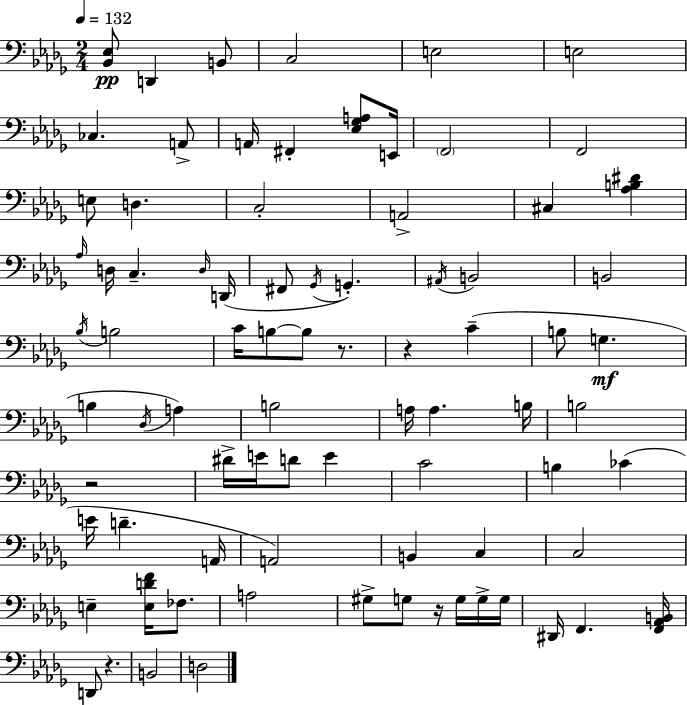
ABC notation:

X:1
T:
M:2/4
L:1/8
Q:1/4=132
K:Bbm clef=bass
!pp![B,,E,] =D,,2 =B,, | C,4 | =E,4 | =E,4 |
_C,3 !accent!=A,, | =A,,/2 .^F,,2 [E,G,=A,] =E,,/2 | F,,4 | F,,4 |
=E, =D,3 | .C,4 | !accent!=A,,4 | ^C,2 [A,=B,^D]2 |
{A,/2} =D,/2 !tenuto!C,3 {=D,/2} (=D,,/2 | ^F,, {/G,,/2} .=G,,3) | {/^A,,/2} =B,,4 | =B,,4 |
{/B,/2} =B,4 | C/2 =B,- =B, z3/2 | z2 (!tenuto!C2 | =B, !mf!=G,3 |
=B,2 {/D,/2} =A,2) | =B,4 | =A,/2 =A,3 =B,/2 | =B,4 |
z4 | !accent!^D/2 =E/2 =D =E2 | C4 | =B,2 (_C2 |
=E/2 !tenuto!=D3 =A,,/2 | =A,,4) | =B,,2 C,2 | C,4 |
!tenuto!=E,2 [=E,=DF]/2 _F,3/2 | =A,4 | !accent!^G, =G, z/2 =G,/2 !accent!=G,/2 =G,/2 | ^D,,/2 F,,3 [F,,A,,=B,,]/2 |
=D,, z3 | =B,,4 | =D,4 |]